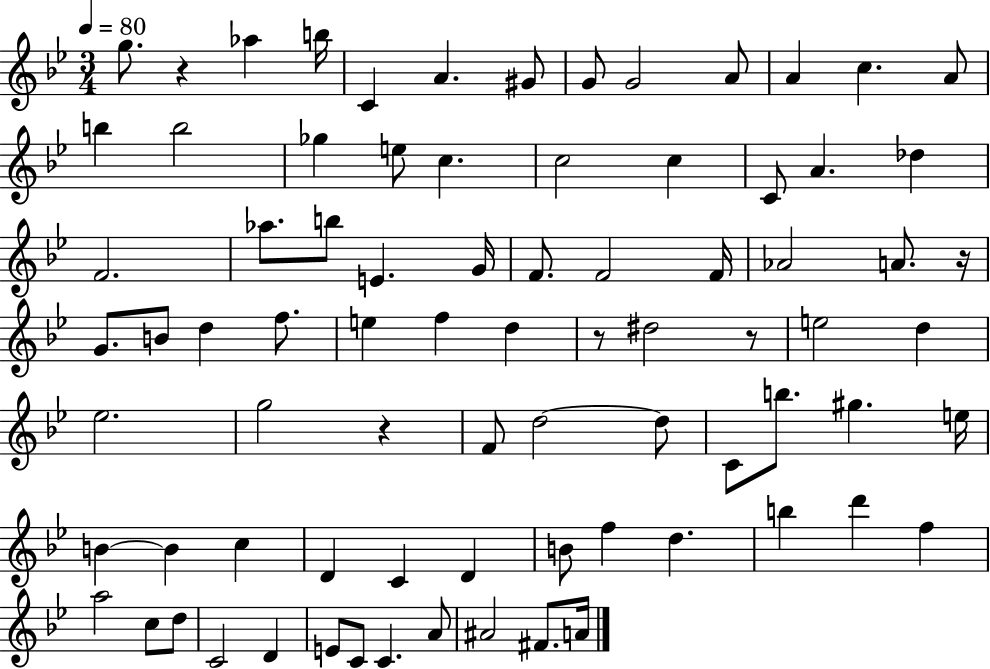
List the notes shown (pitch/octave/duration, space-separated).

G5/e. R/q Ab5/q B5/s C4/q A4/q. G#4/e G4/e G4/h A4/e A4/q C5/q. A4/e B5/q B5/h Gb5/q E5/e C5/q. C5/h C5/q C4/e A4/q. Db5/q F4/h. Ab5/e. B5/e E4/q. G4/s F4/e. F4/h F4/s Ab4/h A4/e. R/s G4/e. B4/e D5/q F5/e. E5/q F5/q D5/q R/e D#5/h R/e E5/h D5/q Eb5/h. G5/h R/q F4/e D5/h D5/e C4/e B5/e. G#5/q. E5/s B4/q B4/q C5/q D4/q C4/q D4/q B4/e F5/q D5/q. B5/q D6/q F5/q A5/h C5/e D5/e C4/h D4/q E4/e C4/e C4/q. A4/e A#4/h F#4/e. A4/s